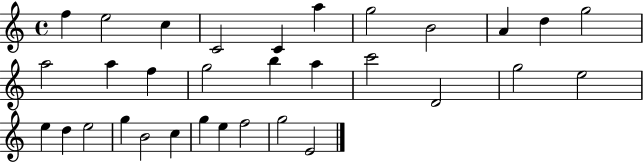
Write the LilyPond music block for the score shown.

{
  \clef treble
  \time 4/4
  \defaultTimeSignature
  \key c \major
  f''4 e''2 c''4 | c'2 c'4 a''4 | g''2 b'2 | a'4 d''4 g''2 | \break a''2 a''4 f''4 | g''2 b''4 a''4 | c'''2 d'2 | g''2 e''2 | \break e''4 d''4 e''2 | g''4 b'2 c''4 | g''4 e''4 f''2 | g''2 e'2 | \break \bar "|."
}